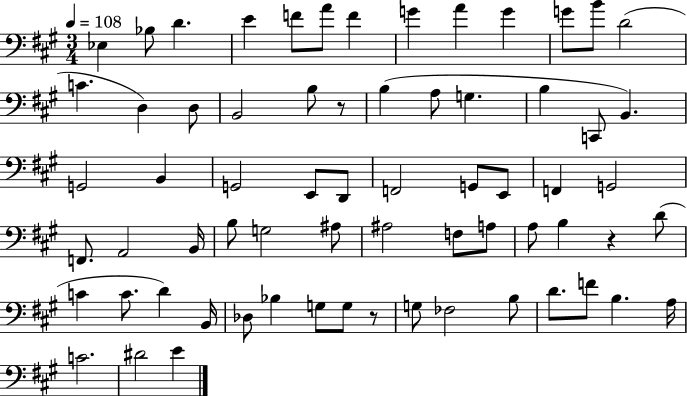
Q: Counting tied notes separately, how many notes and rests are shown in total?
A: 67